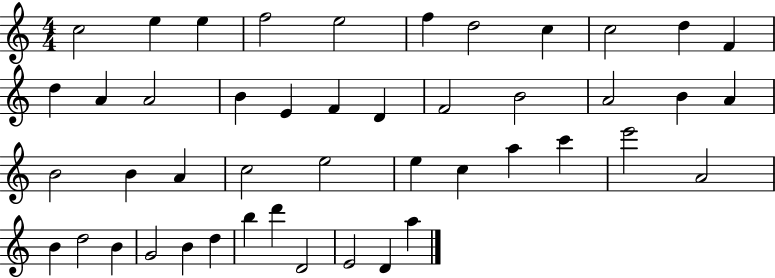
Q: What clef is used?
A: treble